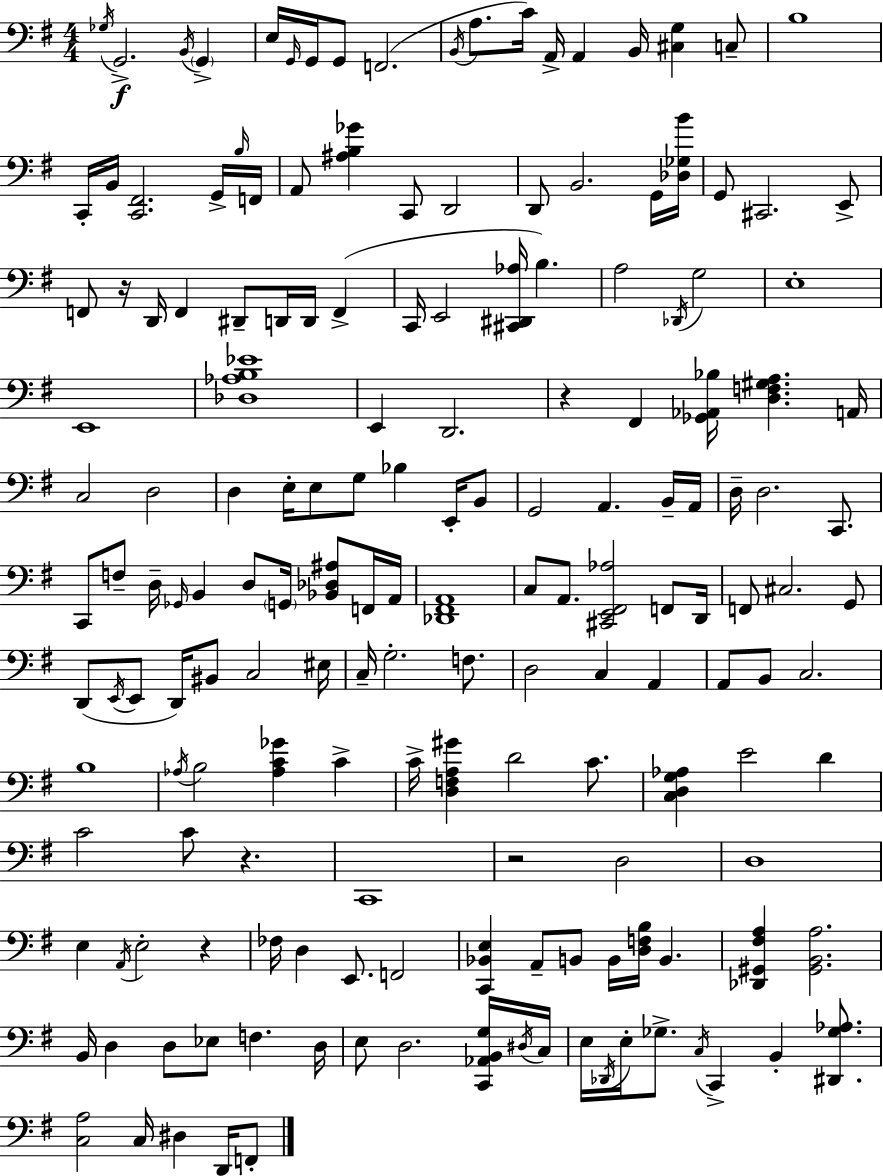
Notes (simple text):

{Gb3/s} G2/h. {B2/s} G2/q E3/s {G2/s} G2/s G2/e F2/h. {B2/s} A3/e. C4/s A2/s A2/q B2/s [C#3,G3]/q C3/e B3/w C2/s B2/s [C2,F#2]/h. G2/s {B3/s} F2/s A2/e [A#3,B3,Gb4]/q C2/e D2/h D2/e B2/h. G2/s [Db3,Gb3,B4]/s G2/e C#2/h. E2/e F2/e R/s D2/s F2/q D#2/e D2/s D2/s F2/q C2/s E2/h [C#2,D#2,Ab3]/s B3/q. A3/h {Db2/s} G3/h E3/w E2/w [Db3,Ab3,B3,Eb4]/w E2/q D2/h. R/q F#2/q [Gb2,Ab2,Bb3]/s [D3,F3,G#3,A3]/q. A2/s C3/h D3/h D3/q E3/s E3/e G3/e Bb3/q E2/s B2/e G2/h A2/q. B2/s A2/s D3/s D3/h. C2/e. C2/e F3/e D3/s {Gb2/s} B2/q D3/e G2/s [Bb2,Db3,A#3]/e F2/s A2/s [Db2,F#2,A2]/w C3/e A2/e. [C#2,E2,F#2,Ab3]/h F2/e D2/s F2/e C#3/h. G2/e D2/e {E2/s} E2/e D2/s B#2/e C3/h E#3/s C3/s G3/h. F3/e. D3/h C3/q A2/q A2/e B2/e C3/h. B3/w {Ab3/s} B3/h [Ab3,C4,Gb4]/q C4/q C4/s [D3,F3,A3,G#4]/q D4/h C4/e. [C3,D3,G3,Ab3]/q E4/h D4/q C4/h C4/e R/q. C2/w R/h D3/h D3/w E3/q {A2/s} E3/h R/q Fb3/s D3/q E2/e. F2/h [C2,Bb2,E3]/q A2/e B2/e B2/s [D3,F3,B3]/s B2/q. [Db2,G#2,F#3,A3]/q [G#2,B2,A3]/h. B2/s D3/q D3/e Eb3/e F3/q. D3/s E3/e D3/h. [C2,Ab2,B2,G3]/s {D#3/s} C3/s E3/s {Db2/s} E3/s Gb3/e. {C3/s} C2/q B2/q [D#2,Gb3,Ab3]/e. [C3,A3]/h C3/s D#3/q D2/s F2/e